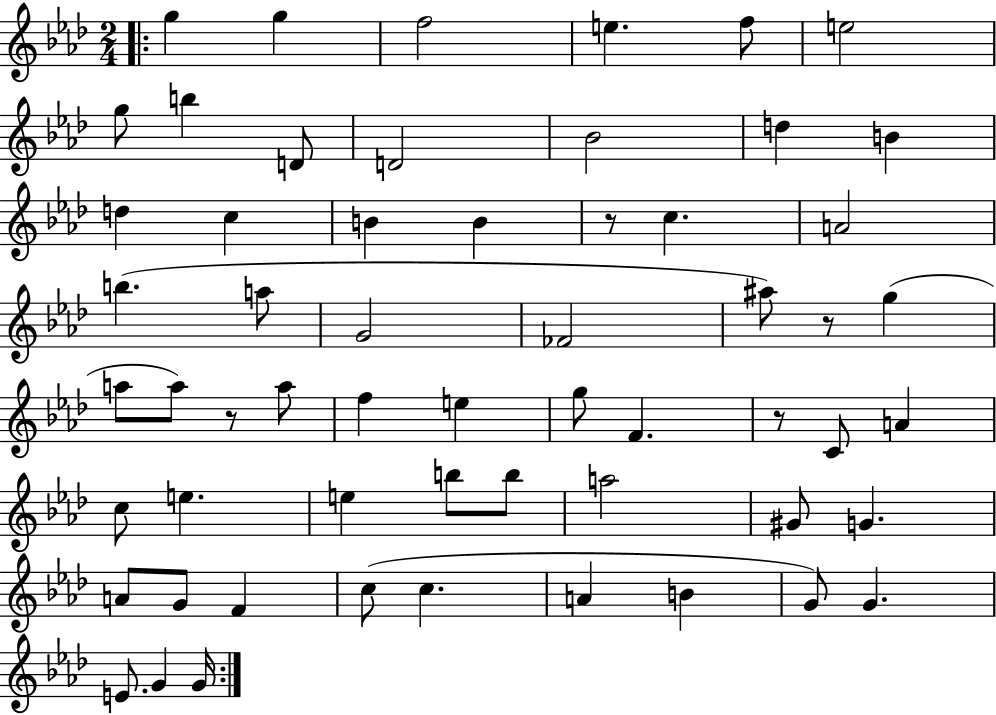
{
  \clef treble
  \numericTimeSignature
  \time 2/4
  \key aes \major
  \repeat volta 2 { \bar ".|:" g''4 g''4 | f''2 | e''4. f''8 | e''2 | \break g''8 b''4 d'8 | d'2 | bes'2 | d''4 b'4 | \break d''4 c''4 | b'4 b'4 | r8 c''4. | a'2 | \break b''4.( a''8 | g'2 | fes'2 | ais''8) r8 g''4( | \break a''8 a''8) r8 a''8 | f''4 e''4 | g''8 f'4. | r8 c'8 a'4 | \break c''8 e''4. | e''4 b''8 b''8 | a''2 | gis'8 g'4. | \break a'8 g'8 f'4 | c''8( c''4. | a'4 b'4 | g'8) g'4. | \break e'8. g'4 g'16 | }
}